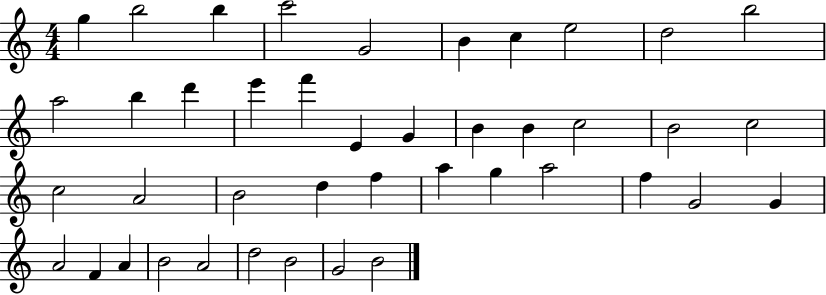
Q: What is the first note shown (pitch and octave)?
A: G5